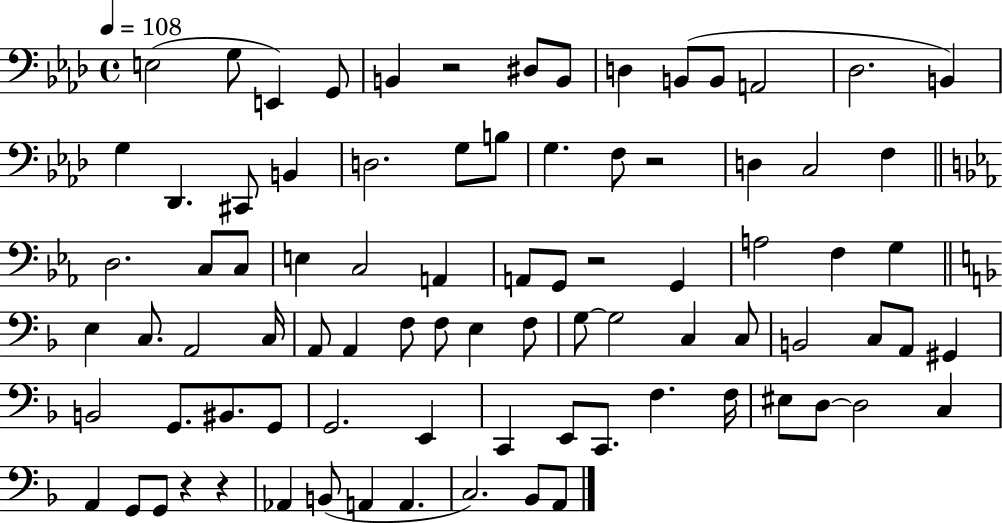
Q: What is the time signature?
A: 4/4